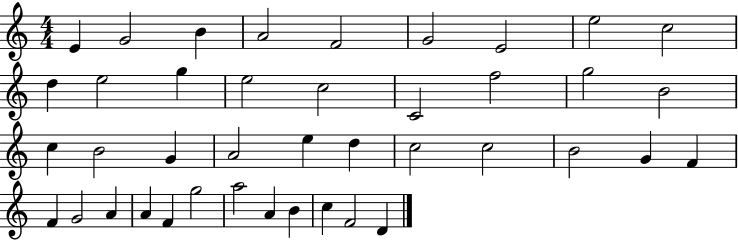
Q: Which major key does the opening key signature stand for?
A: C major